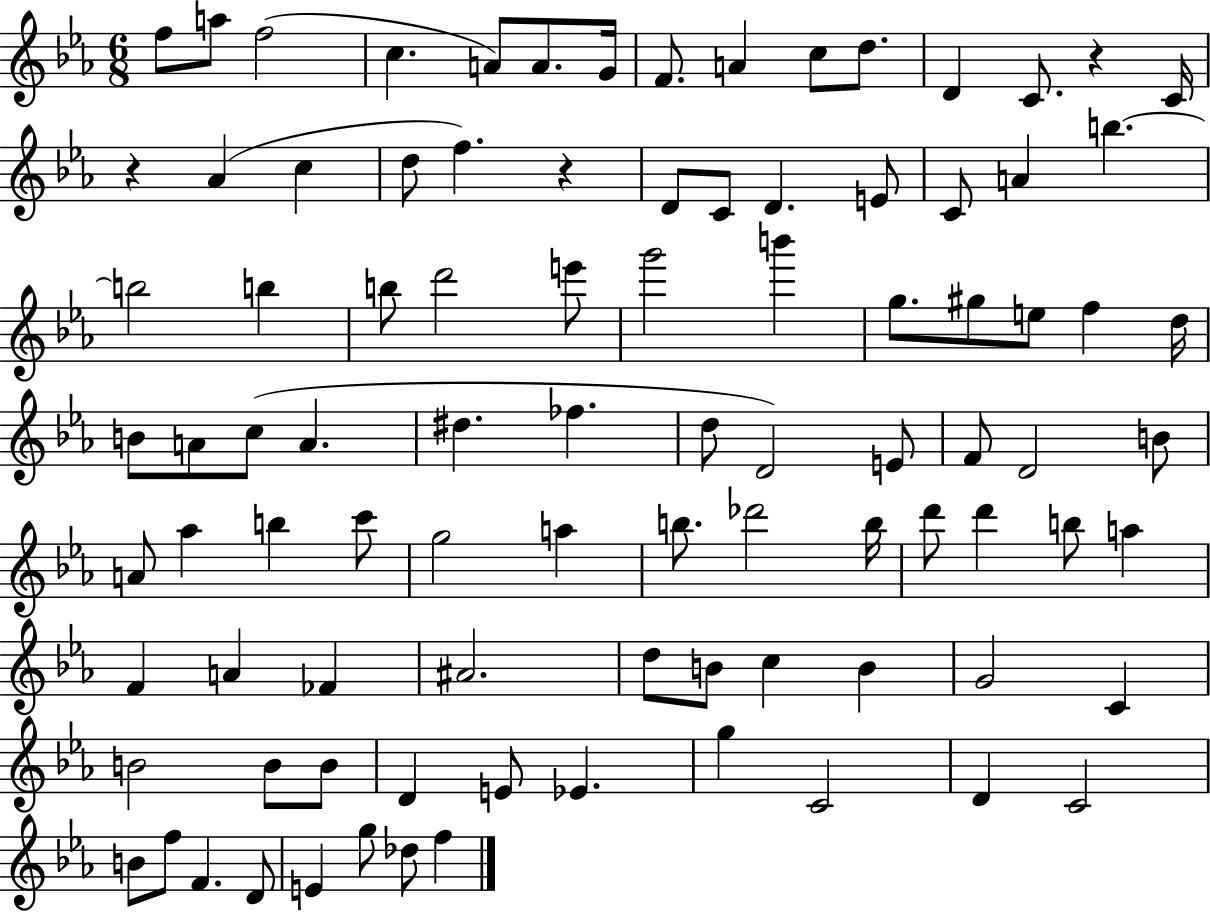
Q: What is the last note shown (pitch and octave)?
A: F5